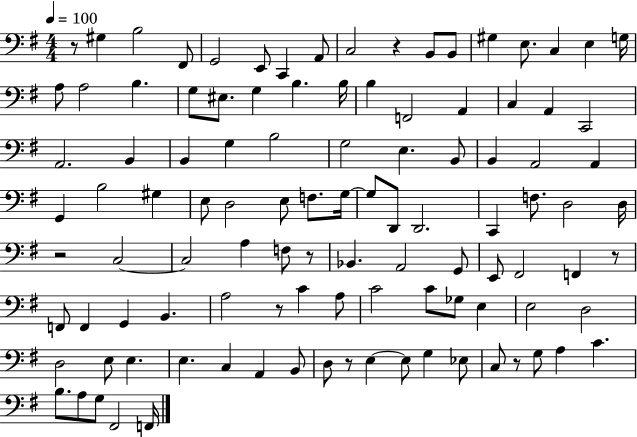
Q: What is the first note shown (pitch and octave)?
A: G#3